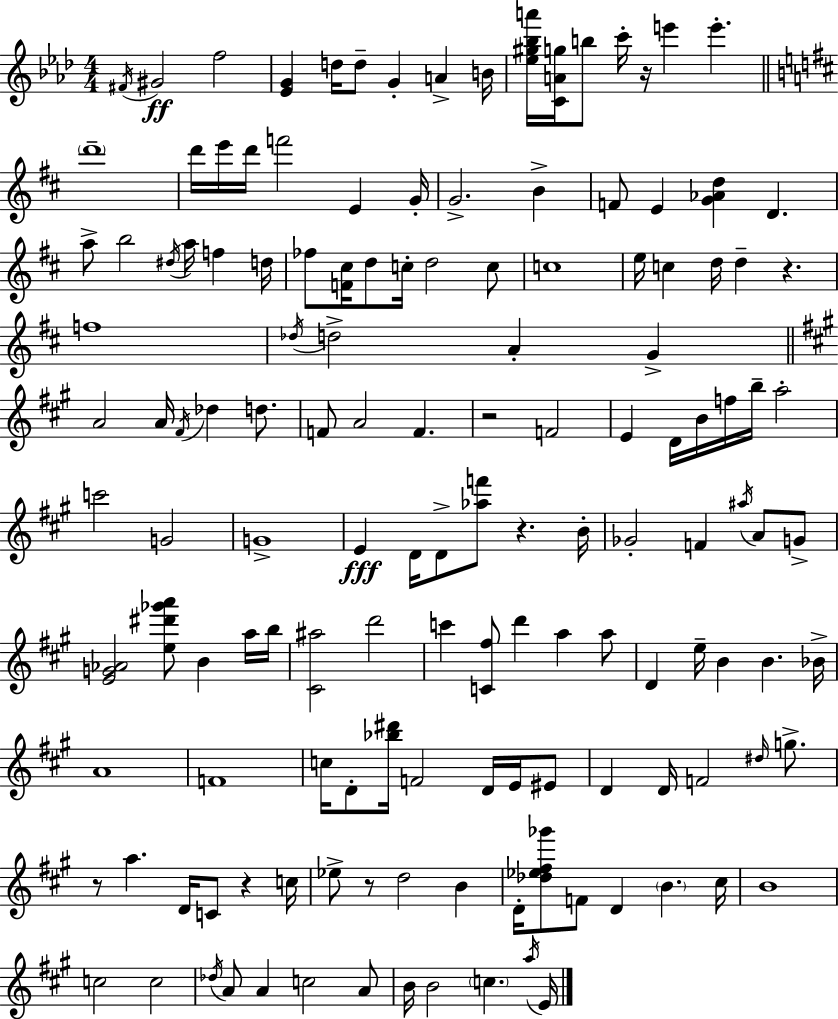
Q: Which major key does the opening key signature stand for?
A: Ab major